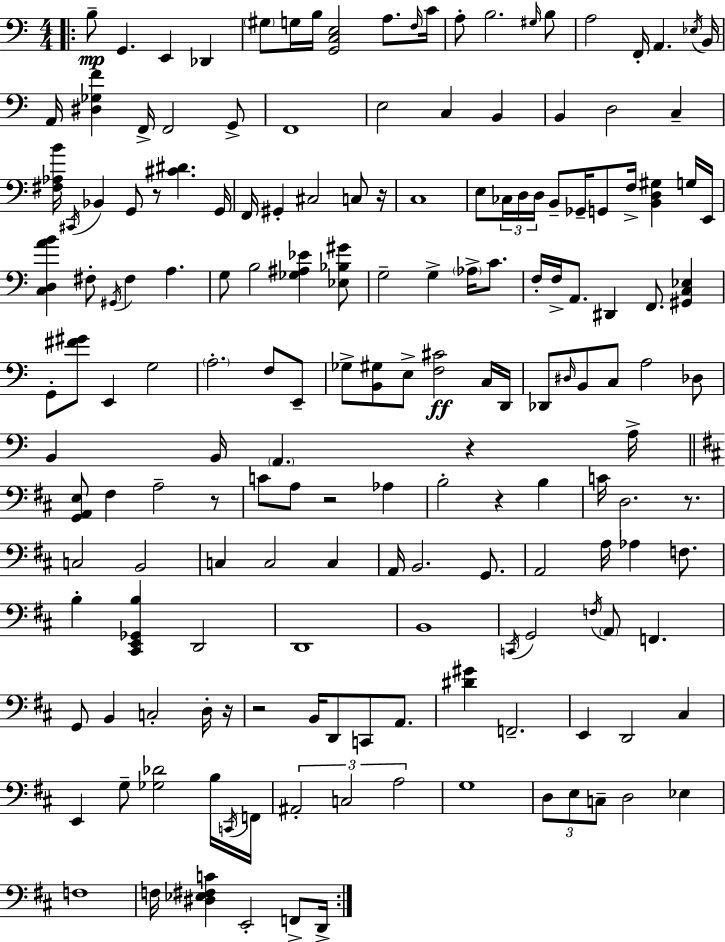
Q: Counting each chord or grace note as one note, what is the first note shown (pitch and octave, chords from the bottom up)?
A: B3